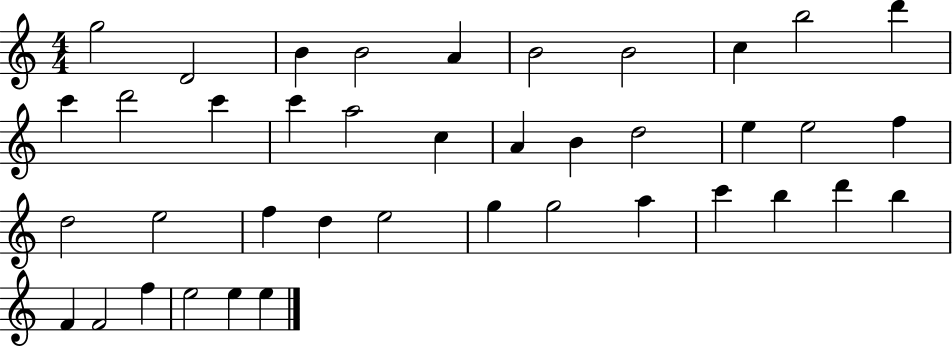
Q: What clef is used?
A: treble